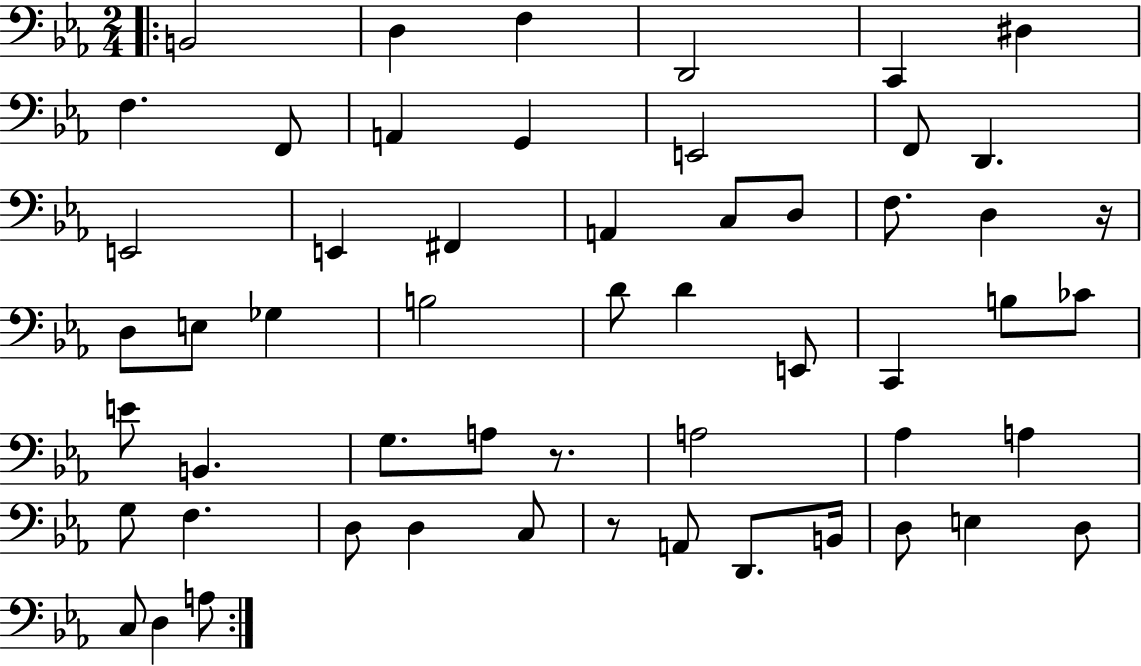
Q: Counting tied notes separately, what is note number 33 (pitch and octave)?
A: B2